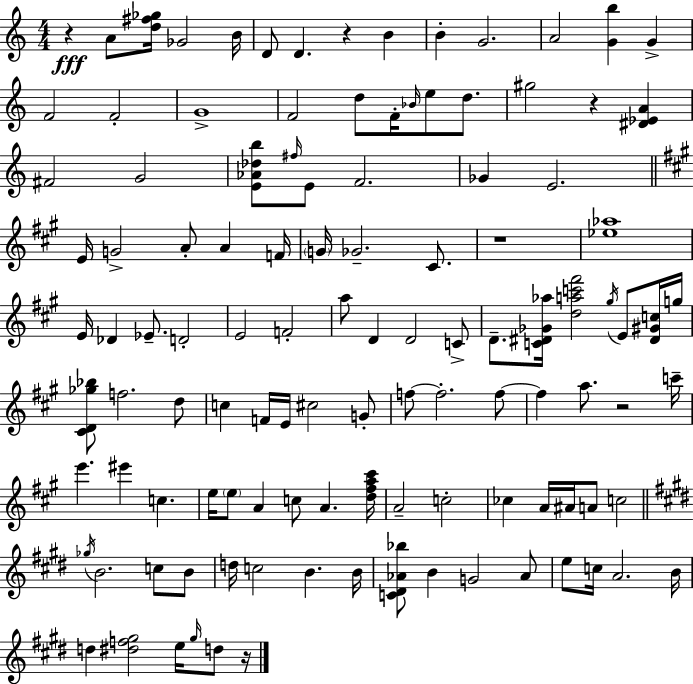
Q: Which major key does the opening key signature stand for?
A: C major